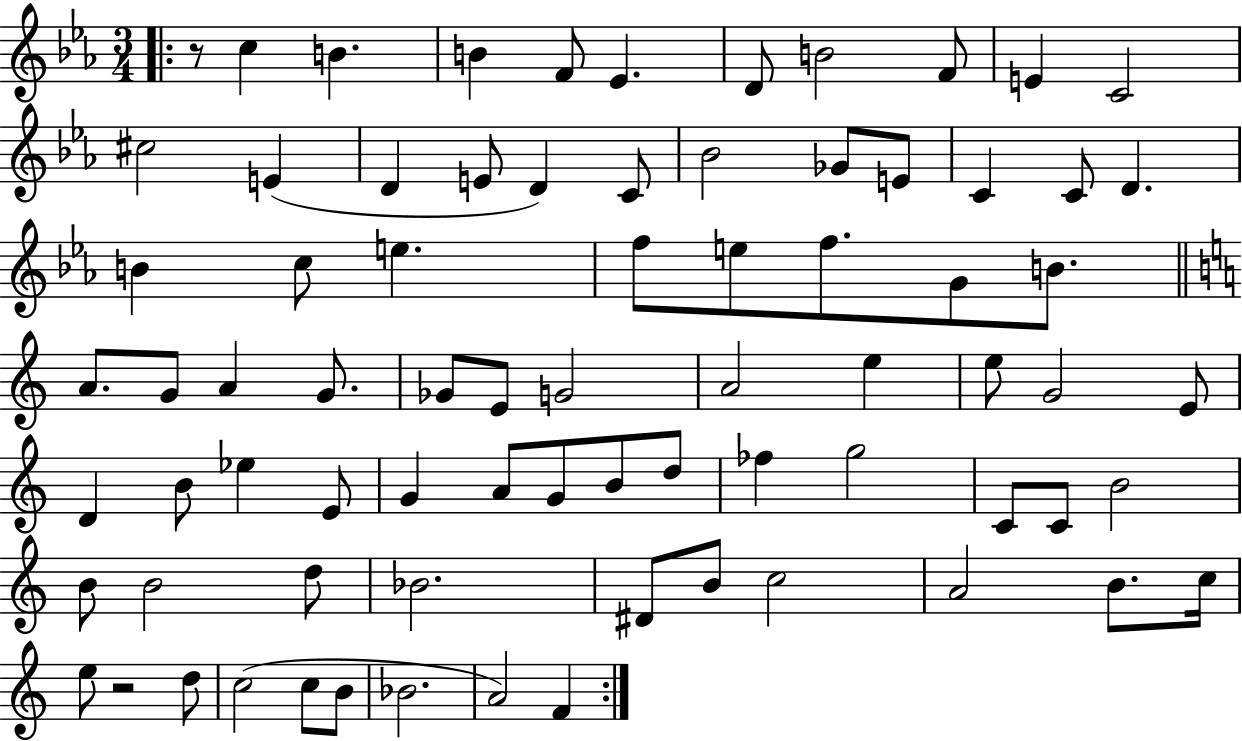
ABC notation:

X:1
T:
M:3/4
L:1/8
K:Eb
|: z c2 =B3 | =B2 F E3 | D =B4 F | =E2 C4 |
^c4 (=E2 | D2 =E D2) C | B4 _G =E | C2 C D3 |
=B2 c =e3 | f =e f3/2 G =B3/2 ||
K:C
A3/2 G A2 G3/2 | _G E =G4 | A4 e2 | e G4 E |
D2 B _e2 =E | G2 A G B d | _f2 g4 | C C B4 |
B B4 d | _B6 | ^D B c4 | A4 B3/2 c/2 |
e z4 d | (c4 c B | _B6 | A4) F2 :|